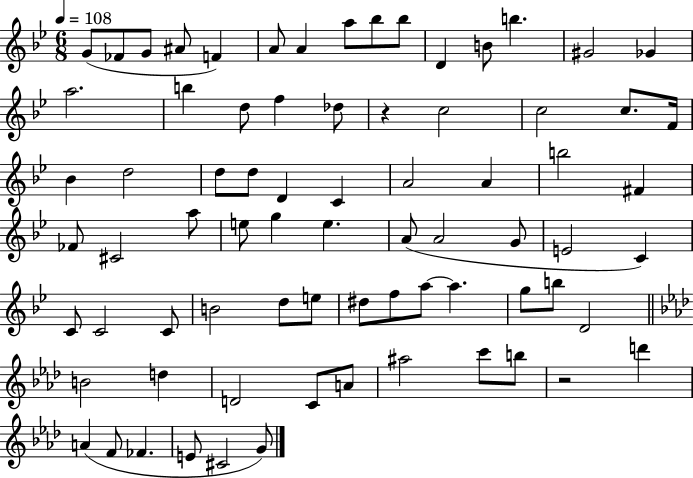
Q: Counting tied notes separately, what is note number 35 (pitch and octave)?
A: Fb4